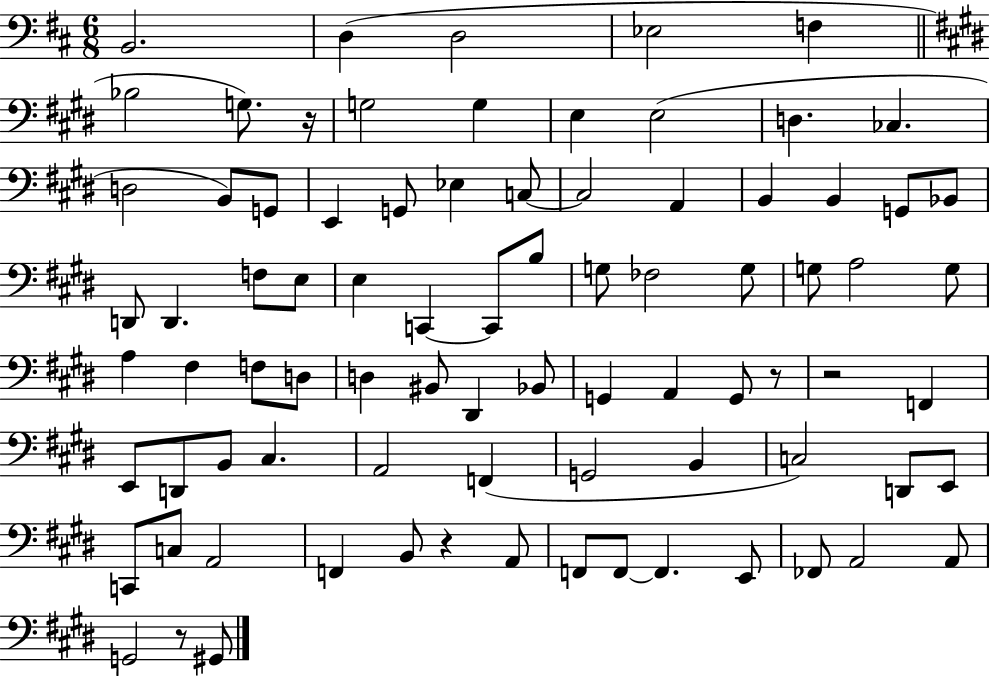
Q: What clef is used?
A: bass